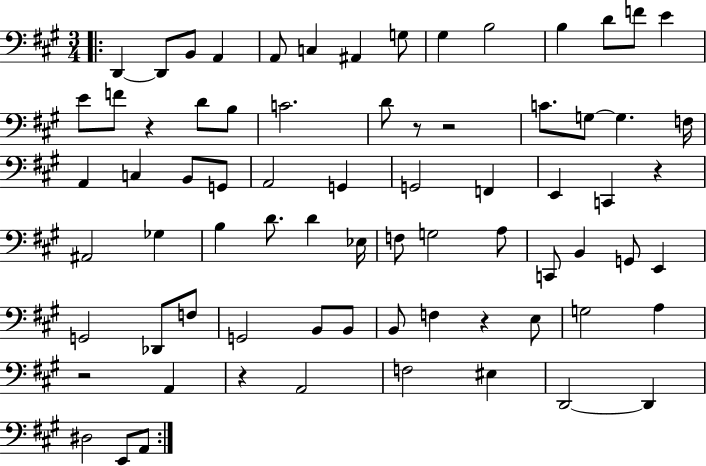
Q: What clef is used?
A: bass